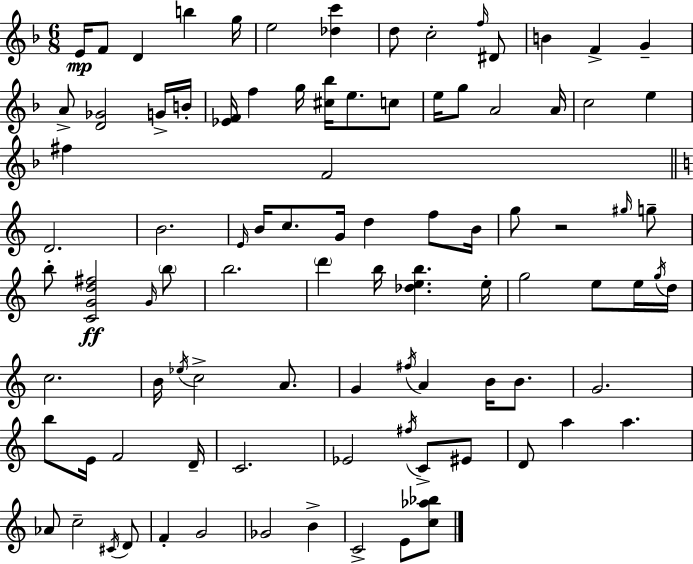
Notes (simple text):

E4/s F4/e D4/q B5/q G5/s E5/h [Db5,C6]/q D5/e C5/h {F5/s} D#4/e B4/q F4/q G4/q A4/e [D4,Gb4]/h G4/s B4/s [Eb4,F4]/s F5/q G5/s [C#5,Bb5]/s E5/e. C5/e E5/s G5/e A4/h A4/s C5/h E5/q F#5/q F4/h D4/h. B4/h. {E4/s} B4/s C5/e. G4/s D5/q F5/e B4/s G5/e R/h {G#5/s} G5/e B5/e [C4,G4,D5,F#5]/h {G4/s} B5/e B5/h. D6/q B5/s [Db5,E5,B5]/q. E5/s G5/h E5/e E5/s {G5/s} D5/s C5/h. B4/s {Eb5/s} C5/h A4/e. G4/q {F#5/s} A4/q B4/s B4/e. G4/h. B5/e E4/s F4/h D4/s C4/h. Eb4/h {F#5/s} C4/e E#4/e D4/e A5/q A5/q. Ab4/e C5/h {C#4/s} D4/e F4/q G4/h Gb4/h B4/q C4/h E4/e [C5,Ab5,Bb5]/e